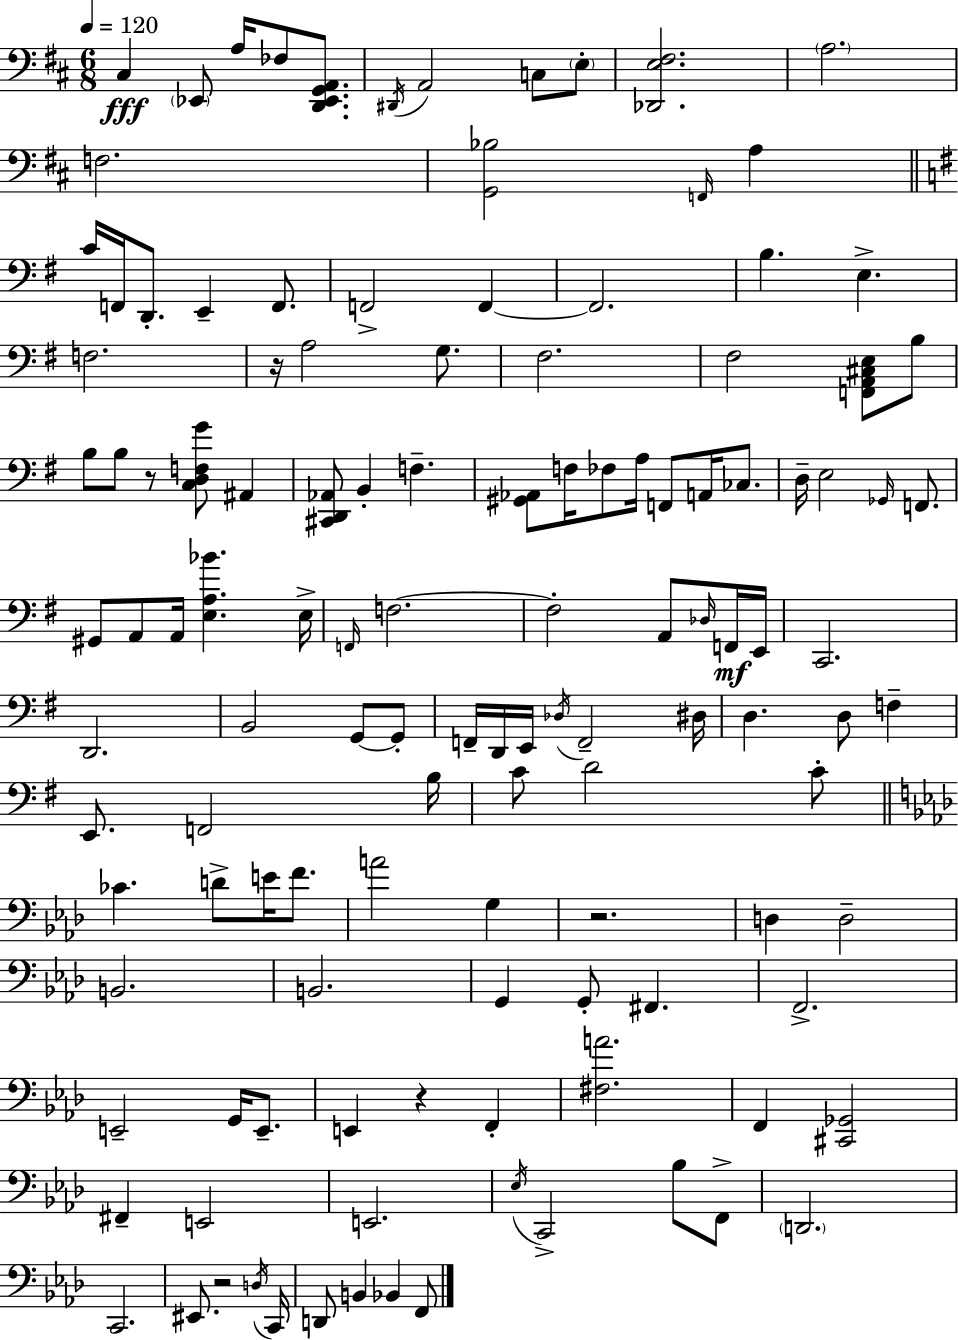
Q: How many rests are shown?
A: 5